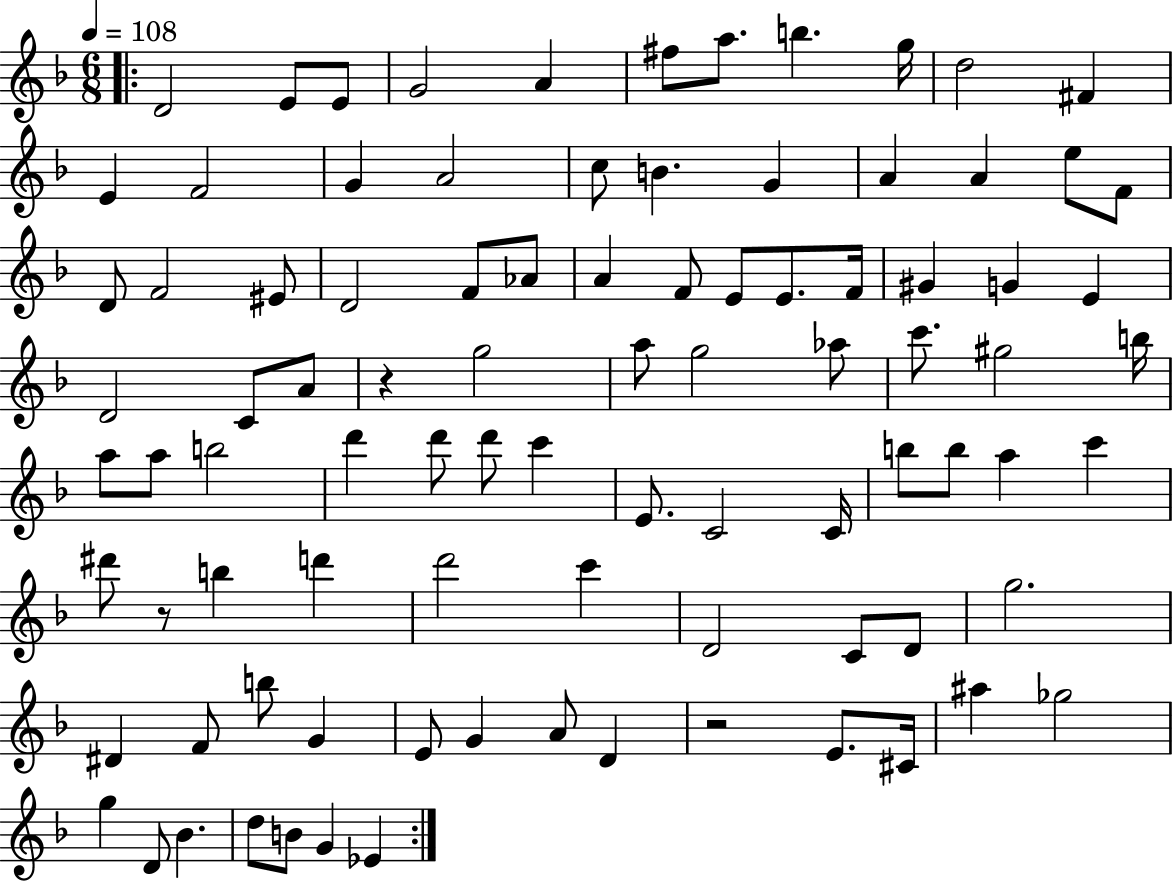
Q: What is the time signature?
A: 6/8